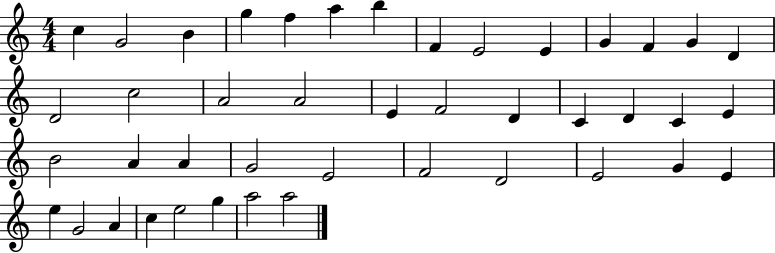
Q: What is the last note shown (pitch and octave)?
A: A5